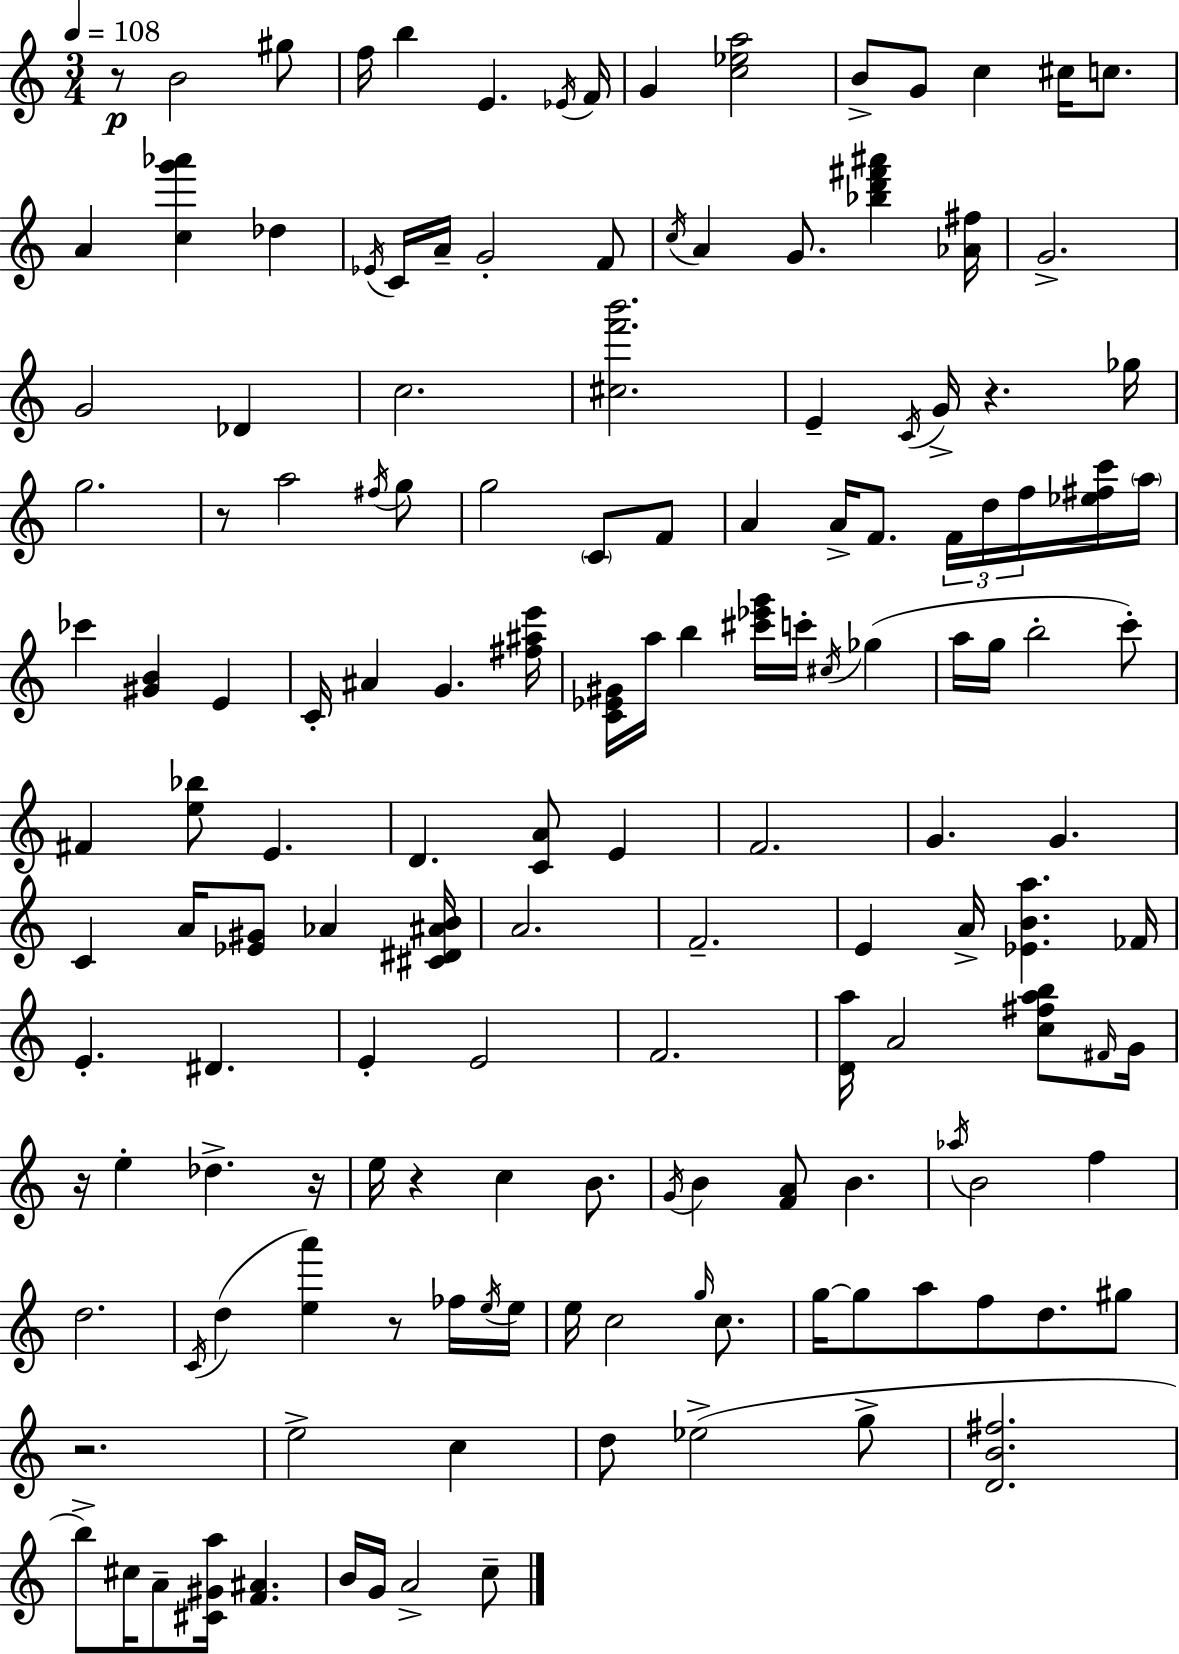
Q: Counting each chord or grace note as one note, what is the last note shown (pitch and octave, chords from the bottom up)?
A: C5